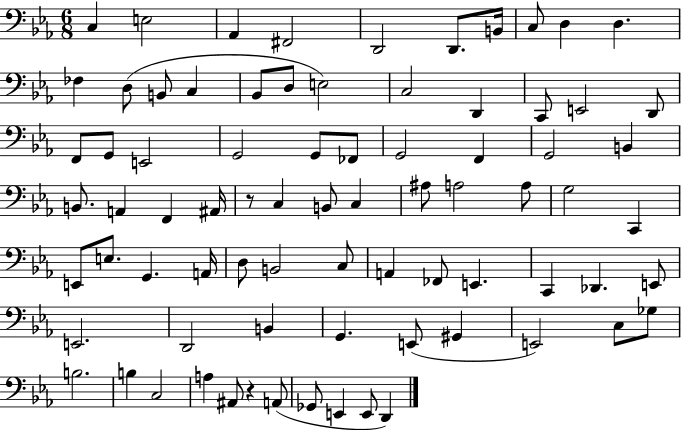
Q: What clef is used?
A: bass